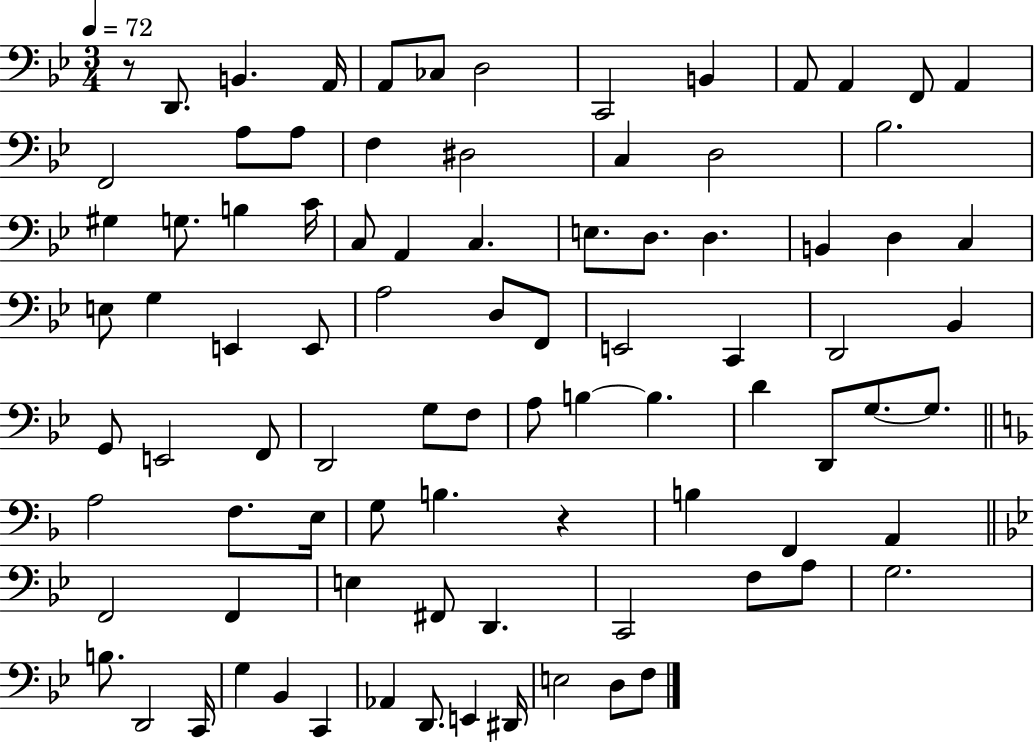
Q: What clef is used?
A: bass